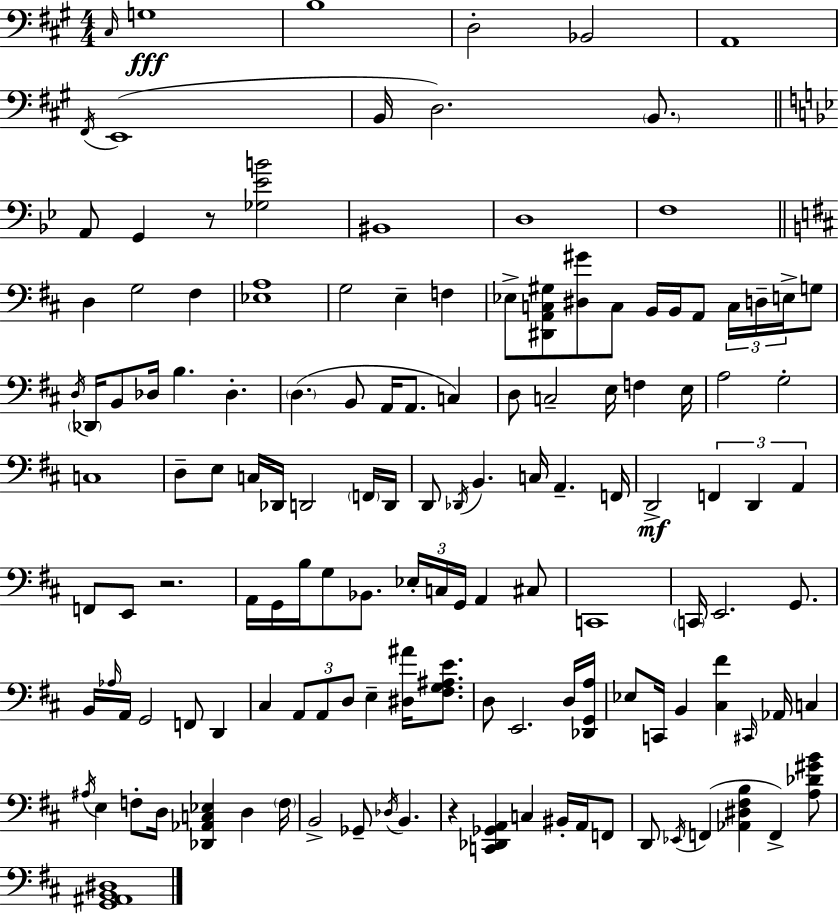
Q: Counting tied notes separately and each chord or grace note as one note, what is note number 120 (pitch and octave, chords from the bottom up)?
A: Gb2